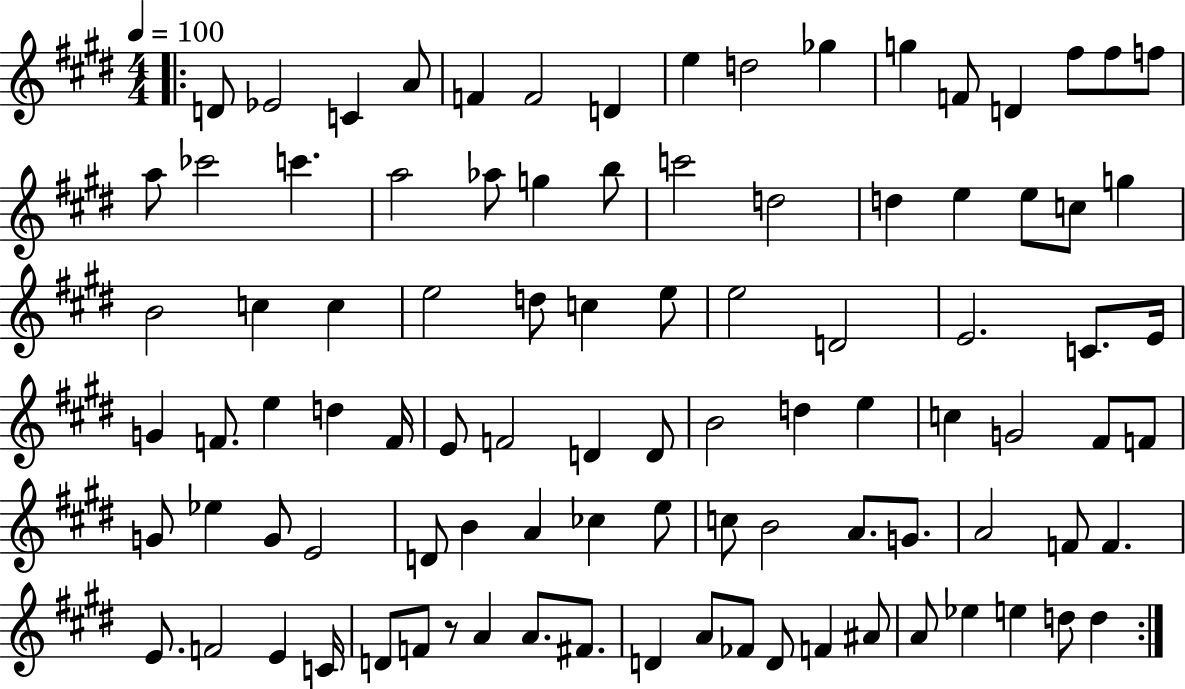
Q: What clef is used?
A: treble